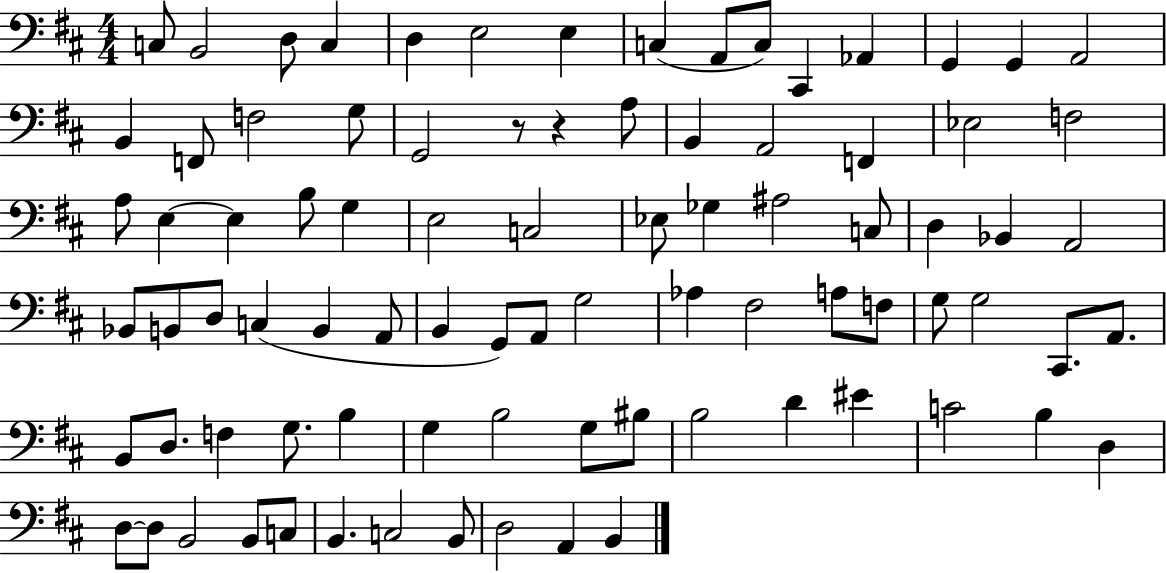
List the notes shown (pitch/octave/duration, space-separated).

C3/e B2/h D3/e C3/q D3/q E3/h E3/q C3/q A2/e C3/e C#2/q Ab2/q G2/q G2/q A2/h B2/q F2/e F3/h G3/e G2/h R/e R/q A3/e B2/q A2/h F2/q Eb3/h F3/h A3/e E3/q E3/q B3/e G3/q E3/h C3/h Eb3/e Gb3/q A#3/h C3/e D3/q Bb2/q A2/h Bb2/e B2/e D3/e C3/q B2/q A2/e B2/q G2/e A2/e G3/h Ab3/q F#3/h A3/e F3/e G3/e G3/h C#2/e. A2/e. B2/e D3/e. F3/q G3/e. B3/q G3/q B3/h G3/e B#3/e B3/h D4/q E#4/q C4/h B3/q D3/q D3/e D3/e B2/h B2/e C3/e B2/q. C3/h B2/e D3/h A2/q B2/q